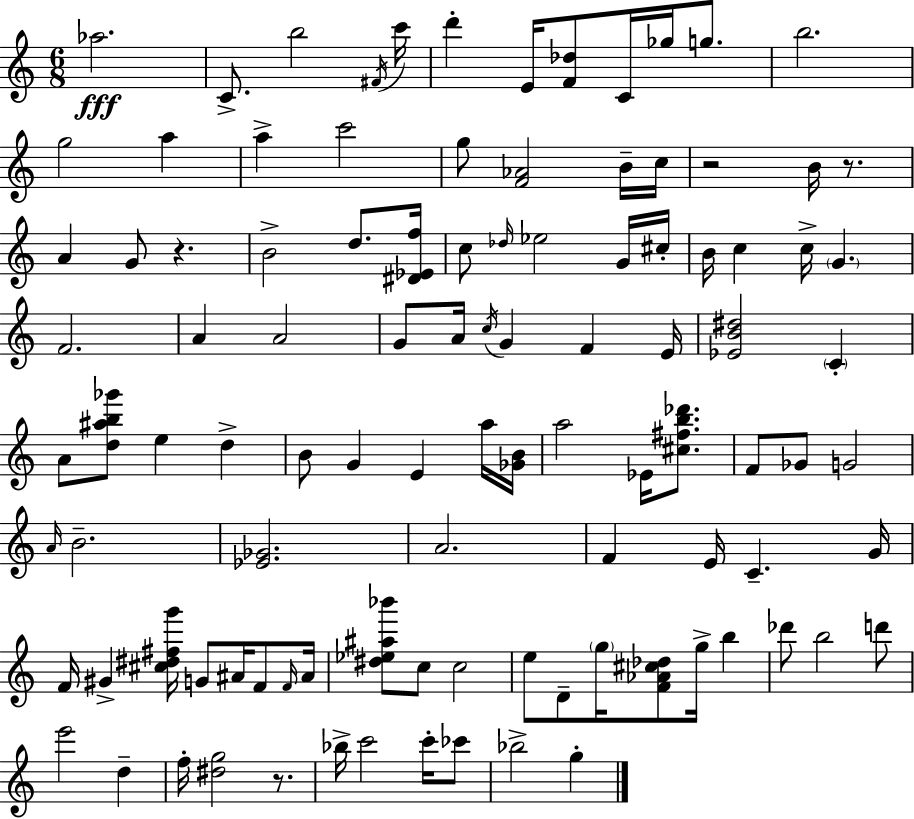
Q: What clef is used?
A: treble